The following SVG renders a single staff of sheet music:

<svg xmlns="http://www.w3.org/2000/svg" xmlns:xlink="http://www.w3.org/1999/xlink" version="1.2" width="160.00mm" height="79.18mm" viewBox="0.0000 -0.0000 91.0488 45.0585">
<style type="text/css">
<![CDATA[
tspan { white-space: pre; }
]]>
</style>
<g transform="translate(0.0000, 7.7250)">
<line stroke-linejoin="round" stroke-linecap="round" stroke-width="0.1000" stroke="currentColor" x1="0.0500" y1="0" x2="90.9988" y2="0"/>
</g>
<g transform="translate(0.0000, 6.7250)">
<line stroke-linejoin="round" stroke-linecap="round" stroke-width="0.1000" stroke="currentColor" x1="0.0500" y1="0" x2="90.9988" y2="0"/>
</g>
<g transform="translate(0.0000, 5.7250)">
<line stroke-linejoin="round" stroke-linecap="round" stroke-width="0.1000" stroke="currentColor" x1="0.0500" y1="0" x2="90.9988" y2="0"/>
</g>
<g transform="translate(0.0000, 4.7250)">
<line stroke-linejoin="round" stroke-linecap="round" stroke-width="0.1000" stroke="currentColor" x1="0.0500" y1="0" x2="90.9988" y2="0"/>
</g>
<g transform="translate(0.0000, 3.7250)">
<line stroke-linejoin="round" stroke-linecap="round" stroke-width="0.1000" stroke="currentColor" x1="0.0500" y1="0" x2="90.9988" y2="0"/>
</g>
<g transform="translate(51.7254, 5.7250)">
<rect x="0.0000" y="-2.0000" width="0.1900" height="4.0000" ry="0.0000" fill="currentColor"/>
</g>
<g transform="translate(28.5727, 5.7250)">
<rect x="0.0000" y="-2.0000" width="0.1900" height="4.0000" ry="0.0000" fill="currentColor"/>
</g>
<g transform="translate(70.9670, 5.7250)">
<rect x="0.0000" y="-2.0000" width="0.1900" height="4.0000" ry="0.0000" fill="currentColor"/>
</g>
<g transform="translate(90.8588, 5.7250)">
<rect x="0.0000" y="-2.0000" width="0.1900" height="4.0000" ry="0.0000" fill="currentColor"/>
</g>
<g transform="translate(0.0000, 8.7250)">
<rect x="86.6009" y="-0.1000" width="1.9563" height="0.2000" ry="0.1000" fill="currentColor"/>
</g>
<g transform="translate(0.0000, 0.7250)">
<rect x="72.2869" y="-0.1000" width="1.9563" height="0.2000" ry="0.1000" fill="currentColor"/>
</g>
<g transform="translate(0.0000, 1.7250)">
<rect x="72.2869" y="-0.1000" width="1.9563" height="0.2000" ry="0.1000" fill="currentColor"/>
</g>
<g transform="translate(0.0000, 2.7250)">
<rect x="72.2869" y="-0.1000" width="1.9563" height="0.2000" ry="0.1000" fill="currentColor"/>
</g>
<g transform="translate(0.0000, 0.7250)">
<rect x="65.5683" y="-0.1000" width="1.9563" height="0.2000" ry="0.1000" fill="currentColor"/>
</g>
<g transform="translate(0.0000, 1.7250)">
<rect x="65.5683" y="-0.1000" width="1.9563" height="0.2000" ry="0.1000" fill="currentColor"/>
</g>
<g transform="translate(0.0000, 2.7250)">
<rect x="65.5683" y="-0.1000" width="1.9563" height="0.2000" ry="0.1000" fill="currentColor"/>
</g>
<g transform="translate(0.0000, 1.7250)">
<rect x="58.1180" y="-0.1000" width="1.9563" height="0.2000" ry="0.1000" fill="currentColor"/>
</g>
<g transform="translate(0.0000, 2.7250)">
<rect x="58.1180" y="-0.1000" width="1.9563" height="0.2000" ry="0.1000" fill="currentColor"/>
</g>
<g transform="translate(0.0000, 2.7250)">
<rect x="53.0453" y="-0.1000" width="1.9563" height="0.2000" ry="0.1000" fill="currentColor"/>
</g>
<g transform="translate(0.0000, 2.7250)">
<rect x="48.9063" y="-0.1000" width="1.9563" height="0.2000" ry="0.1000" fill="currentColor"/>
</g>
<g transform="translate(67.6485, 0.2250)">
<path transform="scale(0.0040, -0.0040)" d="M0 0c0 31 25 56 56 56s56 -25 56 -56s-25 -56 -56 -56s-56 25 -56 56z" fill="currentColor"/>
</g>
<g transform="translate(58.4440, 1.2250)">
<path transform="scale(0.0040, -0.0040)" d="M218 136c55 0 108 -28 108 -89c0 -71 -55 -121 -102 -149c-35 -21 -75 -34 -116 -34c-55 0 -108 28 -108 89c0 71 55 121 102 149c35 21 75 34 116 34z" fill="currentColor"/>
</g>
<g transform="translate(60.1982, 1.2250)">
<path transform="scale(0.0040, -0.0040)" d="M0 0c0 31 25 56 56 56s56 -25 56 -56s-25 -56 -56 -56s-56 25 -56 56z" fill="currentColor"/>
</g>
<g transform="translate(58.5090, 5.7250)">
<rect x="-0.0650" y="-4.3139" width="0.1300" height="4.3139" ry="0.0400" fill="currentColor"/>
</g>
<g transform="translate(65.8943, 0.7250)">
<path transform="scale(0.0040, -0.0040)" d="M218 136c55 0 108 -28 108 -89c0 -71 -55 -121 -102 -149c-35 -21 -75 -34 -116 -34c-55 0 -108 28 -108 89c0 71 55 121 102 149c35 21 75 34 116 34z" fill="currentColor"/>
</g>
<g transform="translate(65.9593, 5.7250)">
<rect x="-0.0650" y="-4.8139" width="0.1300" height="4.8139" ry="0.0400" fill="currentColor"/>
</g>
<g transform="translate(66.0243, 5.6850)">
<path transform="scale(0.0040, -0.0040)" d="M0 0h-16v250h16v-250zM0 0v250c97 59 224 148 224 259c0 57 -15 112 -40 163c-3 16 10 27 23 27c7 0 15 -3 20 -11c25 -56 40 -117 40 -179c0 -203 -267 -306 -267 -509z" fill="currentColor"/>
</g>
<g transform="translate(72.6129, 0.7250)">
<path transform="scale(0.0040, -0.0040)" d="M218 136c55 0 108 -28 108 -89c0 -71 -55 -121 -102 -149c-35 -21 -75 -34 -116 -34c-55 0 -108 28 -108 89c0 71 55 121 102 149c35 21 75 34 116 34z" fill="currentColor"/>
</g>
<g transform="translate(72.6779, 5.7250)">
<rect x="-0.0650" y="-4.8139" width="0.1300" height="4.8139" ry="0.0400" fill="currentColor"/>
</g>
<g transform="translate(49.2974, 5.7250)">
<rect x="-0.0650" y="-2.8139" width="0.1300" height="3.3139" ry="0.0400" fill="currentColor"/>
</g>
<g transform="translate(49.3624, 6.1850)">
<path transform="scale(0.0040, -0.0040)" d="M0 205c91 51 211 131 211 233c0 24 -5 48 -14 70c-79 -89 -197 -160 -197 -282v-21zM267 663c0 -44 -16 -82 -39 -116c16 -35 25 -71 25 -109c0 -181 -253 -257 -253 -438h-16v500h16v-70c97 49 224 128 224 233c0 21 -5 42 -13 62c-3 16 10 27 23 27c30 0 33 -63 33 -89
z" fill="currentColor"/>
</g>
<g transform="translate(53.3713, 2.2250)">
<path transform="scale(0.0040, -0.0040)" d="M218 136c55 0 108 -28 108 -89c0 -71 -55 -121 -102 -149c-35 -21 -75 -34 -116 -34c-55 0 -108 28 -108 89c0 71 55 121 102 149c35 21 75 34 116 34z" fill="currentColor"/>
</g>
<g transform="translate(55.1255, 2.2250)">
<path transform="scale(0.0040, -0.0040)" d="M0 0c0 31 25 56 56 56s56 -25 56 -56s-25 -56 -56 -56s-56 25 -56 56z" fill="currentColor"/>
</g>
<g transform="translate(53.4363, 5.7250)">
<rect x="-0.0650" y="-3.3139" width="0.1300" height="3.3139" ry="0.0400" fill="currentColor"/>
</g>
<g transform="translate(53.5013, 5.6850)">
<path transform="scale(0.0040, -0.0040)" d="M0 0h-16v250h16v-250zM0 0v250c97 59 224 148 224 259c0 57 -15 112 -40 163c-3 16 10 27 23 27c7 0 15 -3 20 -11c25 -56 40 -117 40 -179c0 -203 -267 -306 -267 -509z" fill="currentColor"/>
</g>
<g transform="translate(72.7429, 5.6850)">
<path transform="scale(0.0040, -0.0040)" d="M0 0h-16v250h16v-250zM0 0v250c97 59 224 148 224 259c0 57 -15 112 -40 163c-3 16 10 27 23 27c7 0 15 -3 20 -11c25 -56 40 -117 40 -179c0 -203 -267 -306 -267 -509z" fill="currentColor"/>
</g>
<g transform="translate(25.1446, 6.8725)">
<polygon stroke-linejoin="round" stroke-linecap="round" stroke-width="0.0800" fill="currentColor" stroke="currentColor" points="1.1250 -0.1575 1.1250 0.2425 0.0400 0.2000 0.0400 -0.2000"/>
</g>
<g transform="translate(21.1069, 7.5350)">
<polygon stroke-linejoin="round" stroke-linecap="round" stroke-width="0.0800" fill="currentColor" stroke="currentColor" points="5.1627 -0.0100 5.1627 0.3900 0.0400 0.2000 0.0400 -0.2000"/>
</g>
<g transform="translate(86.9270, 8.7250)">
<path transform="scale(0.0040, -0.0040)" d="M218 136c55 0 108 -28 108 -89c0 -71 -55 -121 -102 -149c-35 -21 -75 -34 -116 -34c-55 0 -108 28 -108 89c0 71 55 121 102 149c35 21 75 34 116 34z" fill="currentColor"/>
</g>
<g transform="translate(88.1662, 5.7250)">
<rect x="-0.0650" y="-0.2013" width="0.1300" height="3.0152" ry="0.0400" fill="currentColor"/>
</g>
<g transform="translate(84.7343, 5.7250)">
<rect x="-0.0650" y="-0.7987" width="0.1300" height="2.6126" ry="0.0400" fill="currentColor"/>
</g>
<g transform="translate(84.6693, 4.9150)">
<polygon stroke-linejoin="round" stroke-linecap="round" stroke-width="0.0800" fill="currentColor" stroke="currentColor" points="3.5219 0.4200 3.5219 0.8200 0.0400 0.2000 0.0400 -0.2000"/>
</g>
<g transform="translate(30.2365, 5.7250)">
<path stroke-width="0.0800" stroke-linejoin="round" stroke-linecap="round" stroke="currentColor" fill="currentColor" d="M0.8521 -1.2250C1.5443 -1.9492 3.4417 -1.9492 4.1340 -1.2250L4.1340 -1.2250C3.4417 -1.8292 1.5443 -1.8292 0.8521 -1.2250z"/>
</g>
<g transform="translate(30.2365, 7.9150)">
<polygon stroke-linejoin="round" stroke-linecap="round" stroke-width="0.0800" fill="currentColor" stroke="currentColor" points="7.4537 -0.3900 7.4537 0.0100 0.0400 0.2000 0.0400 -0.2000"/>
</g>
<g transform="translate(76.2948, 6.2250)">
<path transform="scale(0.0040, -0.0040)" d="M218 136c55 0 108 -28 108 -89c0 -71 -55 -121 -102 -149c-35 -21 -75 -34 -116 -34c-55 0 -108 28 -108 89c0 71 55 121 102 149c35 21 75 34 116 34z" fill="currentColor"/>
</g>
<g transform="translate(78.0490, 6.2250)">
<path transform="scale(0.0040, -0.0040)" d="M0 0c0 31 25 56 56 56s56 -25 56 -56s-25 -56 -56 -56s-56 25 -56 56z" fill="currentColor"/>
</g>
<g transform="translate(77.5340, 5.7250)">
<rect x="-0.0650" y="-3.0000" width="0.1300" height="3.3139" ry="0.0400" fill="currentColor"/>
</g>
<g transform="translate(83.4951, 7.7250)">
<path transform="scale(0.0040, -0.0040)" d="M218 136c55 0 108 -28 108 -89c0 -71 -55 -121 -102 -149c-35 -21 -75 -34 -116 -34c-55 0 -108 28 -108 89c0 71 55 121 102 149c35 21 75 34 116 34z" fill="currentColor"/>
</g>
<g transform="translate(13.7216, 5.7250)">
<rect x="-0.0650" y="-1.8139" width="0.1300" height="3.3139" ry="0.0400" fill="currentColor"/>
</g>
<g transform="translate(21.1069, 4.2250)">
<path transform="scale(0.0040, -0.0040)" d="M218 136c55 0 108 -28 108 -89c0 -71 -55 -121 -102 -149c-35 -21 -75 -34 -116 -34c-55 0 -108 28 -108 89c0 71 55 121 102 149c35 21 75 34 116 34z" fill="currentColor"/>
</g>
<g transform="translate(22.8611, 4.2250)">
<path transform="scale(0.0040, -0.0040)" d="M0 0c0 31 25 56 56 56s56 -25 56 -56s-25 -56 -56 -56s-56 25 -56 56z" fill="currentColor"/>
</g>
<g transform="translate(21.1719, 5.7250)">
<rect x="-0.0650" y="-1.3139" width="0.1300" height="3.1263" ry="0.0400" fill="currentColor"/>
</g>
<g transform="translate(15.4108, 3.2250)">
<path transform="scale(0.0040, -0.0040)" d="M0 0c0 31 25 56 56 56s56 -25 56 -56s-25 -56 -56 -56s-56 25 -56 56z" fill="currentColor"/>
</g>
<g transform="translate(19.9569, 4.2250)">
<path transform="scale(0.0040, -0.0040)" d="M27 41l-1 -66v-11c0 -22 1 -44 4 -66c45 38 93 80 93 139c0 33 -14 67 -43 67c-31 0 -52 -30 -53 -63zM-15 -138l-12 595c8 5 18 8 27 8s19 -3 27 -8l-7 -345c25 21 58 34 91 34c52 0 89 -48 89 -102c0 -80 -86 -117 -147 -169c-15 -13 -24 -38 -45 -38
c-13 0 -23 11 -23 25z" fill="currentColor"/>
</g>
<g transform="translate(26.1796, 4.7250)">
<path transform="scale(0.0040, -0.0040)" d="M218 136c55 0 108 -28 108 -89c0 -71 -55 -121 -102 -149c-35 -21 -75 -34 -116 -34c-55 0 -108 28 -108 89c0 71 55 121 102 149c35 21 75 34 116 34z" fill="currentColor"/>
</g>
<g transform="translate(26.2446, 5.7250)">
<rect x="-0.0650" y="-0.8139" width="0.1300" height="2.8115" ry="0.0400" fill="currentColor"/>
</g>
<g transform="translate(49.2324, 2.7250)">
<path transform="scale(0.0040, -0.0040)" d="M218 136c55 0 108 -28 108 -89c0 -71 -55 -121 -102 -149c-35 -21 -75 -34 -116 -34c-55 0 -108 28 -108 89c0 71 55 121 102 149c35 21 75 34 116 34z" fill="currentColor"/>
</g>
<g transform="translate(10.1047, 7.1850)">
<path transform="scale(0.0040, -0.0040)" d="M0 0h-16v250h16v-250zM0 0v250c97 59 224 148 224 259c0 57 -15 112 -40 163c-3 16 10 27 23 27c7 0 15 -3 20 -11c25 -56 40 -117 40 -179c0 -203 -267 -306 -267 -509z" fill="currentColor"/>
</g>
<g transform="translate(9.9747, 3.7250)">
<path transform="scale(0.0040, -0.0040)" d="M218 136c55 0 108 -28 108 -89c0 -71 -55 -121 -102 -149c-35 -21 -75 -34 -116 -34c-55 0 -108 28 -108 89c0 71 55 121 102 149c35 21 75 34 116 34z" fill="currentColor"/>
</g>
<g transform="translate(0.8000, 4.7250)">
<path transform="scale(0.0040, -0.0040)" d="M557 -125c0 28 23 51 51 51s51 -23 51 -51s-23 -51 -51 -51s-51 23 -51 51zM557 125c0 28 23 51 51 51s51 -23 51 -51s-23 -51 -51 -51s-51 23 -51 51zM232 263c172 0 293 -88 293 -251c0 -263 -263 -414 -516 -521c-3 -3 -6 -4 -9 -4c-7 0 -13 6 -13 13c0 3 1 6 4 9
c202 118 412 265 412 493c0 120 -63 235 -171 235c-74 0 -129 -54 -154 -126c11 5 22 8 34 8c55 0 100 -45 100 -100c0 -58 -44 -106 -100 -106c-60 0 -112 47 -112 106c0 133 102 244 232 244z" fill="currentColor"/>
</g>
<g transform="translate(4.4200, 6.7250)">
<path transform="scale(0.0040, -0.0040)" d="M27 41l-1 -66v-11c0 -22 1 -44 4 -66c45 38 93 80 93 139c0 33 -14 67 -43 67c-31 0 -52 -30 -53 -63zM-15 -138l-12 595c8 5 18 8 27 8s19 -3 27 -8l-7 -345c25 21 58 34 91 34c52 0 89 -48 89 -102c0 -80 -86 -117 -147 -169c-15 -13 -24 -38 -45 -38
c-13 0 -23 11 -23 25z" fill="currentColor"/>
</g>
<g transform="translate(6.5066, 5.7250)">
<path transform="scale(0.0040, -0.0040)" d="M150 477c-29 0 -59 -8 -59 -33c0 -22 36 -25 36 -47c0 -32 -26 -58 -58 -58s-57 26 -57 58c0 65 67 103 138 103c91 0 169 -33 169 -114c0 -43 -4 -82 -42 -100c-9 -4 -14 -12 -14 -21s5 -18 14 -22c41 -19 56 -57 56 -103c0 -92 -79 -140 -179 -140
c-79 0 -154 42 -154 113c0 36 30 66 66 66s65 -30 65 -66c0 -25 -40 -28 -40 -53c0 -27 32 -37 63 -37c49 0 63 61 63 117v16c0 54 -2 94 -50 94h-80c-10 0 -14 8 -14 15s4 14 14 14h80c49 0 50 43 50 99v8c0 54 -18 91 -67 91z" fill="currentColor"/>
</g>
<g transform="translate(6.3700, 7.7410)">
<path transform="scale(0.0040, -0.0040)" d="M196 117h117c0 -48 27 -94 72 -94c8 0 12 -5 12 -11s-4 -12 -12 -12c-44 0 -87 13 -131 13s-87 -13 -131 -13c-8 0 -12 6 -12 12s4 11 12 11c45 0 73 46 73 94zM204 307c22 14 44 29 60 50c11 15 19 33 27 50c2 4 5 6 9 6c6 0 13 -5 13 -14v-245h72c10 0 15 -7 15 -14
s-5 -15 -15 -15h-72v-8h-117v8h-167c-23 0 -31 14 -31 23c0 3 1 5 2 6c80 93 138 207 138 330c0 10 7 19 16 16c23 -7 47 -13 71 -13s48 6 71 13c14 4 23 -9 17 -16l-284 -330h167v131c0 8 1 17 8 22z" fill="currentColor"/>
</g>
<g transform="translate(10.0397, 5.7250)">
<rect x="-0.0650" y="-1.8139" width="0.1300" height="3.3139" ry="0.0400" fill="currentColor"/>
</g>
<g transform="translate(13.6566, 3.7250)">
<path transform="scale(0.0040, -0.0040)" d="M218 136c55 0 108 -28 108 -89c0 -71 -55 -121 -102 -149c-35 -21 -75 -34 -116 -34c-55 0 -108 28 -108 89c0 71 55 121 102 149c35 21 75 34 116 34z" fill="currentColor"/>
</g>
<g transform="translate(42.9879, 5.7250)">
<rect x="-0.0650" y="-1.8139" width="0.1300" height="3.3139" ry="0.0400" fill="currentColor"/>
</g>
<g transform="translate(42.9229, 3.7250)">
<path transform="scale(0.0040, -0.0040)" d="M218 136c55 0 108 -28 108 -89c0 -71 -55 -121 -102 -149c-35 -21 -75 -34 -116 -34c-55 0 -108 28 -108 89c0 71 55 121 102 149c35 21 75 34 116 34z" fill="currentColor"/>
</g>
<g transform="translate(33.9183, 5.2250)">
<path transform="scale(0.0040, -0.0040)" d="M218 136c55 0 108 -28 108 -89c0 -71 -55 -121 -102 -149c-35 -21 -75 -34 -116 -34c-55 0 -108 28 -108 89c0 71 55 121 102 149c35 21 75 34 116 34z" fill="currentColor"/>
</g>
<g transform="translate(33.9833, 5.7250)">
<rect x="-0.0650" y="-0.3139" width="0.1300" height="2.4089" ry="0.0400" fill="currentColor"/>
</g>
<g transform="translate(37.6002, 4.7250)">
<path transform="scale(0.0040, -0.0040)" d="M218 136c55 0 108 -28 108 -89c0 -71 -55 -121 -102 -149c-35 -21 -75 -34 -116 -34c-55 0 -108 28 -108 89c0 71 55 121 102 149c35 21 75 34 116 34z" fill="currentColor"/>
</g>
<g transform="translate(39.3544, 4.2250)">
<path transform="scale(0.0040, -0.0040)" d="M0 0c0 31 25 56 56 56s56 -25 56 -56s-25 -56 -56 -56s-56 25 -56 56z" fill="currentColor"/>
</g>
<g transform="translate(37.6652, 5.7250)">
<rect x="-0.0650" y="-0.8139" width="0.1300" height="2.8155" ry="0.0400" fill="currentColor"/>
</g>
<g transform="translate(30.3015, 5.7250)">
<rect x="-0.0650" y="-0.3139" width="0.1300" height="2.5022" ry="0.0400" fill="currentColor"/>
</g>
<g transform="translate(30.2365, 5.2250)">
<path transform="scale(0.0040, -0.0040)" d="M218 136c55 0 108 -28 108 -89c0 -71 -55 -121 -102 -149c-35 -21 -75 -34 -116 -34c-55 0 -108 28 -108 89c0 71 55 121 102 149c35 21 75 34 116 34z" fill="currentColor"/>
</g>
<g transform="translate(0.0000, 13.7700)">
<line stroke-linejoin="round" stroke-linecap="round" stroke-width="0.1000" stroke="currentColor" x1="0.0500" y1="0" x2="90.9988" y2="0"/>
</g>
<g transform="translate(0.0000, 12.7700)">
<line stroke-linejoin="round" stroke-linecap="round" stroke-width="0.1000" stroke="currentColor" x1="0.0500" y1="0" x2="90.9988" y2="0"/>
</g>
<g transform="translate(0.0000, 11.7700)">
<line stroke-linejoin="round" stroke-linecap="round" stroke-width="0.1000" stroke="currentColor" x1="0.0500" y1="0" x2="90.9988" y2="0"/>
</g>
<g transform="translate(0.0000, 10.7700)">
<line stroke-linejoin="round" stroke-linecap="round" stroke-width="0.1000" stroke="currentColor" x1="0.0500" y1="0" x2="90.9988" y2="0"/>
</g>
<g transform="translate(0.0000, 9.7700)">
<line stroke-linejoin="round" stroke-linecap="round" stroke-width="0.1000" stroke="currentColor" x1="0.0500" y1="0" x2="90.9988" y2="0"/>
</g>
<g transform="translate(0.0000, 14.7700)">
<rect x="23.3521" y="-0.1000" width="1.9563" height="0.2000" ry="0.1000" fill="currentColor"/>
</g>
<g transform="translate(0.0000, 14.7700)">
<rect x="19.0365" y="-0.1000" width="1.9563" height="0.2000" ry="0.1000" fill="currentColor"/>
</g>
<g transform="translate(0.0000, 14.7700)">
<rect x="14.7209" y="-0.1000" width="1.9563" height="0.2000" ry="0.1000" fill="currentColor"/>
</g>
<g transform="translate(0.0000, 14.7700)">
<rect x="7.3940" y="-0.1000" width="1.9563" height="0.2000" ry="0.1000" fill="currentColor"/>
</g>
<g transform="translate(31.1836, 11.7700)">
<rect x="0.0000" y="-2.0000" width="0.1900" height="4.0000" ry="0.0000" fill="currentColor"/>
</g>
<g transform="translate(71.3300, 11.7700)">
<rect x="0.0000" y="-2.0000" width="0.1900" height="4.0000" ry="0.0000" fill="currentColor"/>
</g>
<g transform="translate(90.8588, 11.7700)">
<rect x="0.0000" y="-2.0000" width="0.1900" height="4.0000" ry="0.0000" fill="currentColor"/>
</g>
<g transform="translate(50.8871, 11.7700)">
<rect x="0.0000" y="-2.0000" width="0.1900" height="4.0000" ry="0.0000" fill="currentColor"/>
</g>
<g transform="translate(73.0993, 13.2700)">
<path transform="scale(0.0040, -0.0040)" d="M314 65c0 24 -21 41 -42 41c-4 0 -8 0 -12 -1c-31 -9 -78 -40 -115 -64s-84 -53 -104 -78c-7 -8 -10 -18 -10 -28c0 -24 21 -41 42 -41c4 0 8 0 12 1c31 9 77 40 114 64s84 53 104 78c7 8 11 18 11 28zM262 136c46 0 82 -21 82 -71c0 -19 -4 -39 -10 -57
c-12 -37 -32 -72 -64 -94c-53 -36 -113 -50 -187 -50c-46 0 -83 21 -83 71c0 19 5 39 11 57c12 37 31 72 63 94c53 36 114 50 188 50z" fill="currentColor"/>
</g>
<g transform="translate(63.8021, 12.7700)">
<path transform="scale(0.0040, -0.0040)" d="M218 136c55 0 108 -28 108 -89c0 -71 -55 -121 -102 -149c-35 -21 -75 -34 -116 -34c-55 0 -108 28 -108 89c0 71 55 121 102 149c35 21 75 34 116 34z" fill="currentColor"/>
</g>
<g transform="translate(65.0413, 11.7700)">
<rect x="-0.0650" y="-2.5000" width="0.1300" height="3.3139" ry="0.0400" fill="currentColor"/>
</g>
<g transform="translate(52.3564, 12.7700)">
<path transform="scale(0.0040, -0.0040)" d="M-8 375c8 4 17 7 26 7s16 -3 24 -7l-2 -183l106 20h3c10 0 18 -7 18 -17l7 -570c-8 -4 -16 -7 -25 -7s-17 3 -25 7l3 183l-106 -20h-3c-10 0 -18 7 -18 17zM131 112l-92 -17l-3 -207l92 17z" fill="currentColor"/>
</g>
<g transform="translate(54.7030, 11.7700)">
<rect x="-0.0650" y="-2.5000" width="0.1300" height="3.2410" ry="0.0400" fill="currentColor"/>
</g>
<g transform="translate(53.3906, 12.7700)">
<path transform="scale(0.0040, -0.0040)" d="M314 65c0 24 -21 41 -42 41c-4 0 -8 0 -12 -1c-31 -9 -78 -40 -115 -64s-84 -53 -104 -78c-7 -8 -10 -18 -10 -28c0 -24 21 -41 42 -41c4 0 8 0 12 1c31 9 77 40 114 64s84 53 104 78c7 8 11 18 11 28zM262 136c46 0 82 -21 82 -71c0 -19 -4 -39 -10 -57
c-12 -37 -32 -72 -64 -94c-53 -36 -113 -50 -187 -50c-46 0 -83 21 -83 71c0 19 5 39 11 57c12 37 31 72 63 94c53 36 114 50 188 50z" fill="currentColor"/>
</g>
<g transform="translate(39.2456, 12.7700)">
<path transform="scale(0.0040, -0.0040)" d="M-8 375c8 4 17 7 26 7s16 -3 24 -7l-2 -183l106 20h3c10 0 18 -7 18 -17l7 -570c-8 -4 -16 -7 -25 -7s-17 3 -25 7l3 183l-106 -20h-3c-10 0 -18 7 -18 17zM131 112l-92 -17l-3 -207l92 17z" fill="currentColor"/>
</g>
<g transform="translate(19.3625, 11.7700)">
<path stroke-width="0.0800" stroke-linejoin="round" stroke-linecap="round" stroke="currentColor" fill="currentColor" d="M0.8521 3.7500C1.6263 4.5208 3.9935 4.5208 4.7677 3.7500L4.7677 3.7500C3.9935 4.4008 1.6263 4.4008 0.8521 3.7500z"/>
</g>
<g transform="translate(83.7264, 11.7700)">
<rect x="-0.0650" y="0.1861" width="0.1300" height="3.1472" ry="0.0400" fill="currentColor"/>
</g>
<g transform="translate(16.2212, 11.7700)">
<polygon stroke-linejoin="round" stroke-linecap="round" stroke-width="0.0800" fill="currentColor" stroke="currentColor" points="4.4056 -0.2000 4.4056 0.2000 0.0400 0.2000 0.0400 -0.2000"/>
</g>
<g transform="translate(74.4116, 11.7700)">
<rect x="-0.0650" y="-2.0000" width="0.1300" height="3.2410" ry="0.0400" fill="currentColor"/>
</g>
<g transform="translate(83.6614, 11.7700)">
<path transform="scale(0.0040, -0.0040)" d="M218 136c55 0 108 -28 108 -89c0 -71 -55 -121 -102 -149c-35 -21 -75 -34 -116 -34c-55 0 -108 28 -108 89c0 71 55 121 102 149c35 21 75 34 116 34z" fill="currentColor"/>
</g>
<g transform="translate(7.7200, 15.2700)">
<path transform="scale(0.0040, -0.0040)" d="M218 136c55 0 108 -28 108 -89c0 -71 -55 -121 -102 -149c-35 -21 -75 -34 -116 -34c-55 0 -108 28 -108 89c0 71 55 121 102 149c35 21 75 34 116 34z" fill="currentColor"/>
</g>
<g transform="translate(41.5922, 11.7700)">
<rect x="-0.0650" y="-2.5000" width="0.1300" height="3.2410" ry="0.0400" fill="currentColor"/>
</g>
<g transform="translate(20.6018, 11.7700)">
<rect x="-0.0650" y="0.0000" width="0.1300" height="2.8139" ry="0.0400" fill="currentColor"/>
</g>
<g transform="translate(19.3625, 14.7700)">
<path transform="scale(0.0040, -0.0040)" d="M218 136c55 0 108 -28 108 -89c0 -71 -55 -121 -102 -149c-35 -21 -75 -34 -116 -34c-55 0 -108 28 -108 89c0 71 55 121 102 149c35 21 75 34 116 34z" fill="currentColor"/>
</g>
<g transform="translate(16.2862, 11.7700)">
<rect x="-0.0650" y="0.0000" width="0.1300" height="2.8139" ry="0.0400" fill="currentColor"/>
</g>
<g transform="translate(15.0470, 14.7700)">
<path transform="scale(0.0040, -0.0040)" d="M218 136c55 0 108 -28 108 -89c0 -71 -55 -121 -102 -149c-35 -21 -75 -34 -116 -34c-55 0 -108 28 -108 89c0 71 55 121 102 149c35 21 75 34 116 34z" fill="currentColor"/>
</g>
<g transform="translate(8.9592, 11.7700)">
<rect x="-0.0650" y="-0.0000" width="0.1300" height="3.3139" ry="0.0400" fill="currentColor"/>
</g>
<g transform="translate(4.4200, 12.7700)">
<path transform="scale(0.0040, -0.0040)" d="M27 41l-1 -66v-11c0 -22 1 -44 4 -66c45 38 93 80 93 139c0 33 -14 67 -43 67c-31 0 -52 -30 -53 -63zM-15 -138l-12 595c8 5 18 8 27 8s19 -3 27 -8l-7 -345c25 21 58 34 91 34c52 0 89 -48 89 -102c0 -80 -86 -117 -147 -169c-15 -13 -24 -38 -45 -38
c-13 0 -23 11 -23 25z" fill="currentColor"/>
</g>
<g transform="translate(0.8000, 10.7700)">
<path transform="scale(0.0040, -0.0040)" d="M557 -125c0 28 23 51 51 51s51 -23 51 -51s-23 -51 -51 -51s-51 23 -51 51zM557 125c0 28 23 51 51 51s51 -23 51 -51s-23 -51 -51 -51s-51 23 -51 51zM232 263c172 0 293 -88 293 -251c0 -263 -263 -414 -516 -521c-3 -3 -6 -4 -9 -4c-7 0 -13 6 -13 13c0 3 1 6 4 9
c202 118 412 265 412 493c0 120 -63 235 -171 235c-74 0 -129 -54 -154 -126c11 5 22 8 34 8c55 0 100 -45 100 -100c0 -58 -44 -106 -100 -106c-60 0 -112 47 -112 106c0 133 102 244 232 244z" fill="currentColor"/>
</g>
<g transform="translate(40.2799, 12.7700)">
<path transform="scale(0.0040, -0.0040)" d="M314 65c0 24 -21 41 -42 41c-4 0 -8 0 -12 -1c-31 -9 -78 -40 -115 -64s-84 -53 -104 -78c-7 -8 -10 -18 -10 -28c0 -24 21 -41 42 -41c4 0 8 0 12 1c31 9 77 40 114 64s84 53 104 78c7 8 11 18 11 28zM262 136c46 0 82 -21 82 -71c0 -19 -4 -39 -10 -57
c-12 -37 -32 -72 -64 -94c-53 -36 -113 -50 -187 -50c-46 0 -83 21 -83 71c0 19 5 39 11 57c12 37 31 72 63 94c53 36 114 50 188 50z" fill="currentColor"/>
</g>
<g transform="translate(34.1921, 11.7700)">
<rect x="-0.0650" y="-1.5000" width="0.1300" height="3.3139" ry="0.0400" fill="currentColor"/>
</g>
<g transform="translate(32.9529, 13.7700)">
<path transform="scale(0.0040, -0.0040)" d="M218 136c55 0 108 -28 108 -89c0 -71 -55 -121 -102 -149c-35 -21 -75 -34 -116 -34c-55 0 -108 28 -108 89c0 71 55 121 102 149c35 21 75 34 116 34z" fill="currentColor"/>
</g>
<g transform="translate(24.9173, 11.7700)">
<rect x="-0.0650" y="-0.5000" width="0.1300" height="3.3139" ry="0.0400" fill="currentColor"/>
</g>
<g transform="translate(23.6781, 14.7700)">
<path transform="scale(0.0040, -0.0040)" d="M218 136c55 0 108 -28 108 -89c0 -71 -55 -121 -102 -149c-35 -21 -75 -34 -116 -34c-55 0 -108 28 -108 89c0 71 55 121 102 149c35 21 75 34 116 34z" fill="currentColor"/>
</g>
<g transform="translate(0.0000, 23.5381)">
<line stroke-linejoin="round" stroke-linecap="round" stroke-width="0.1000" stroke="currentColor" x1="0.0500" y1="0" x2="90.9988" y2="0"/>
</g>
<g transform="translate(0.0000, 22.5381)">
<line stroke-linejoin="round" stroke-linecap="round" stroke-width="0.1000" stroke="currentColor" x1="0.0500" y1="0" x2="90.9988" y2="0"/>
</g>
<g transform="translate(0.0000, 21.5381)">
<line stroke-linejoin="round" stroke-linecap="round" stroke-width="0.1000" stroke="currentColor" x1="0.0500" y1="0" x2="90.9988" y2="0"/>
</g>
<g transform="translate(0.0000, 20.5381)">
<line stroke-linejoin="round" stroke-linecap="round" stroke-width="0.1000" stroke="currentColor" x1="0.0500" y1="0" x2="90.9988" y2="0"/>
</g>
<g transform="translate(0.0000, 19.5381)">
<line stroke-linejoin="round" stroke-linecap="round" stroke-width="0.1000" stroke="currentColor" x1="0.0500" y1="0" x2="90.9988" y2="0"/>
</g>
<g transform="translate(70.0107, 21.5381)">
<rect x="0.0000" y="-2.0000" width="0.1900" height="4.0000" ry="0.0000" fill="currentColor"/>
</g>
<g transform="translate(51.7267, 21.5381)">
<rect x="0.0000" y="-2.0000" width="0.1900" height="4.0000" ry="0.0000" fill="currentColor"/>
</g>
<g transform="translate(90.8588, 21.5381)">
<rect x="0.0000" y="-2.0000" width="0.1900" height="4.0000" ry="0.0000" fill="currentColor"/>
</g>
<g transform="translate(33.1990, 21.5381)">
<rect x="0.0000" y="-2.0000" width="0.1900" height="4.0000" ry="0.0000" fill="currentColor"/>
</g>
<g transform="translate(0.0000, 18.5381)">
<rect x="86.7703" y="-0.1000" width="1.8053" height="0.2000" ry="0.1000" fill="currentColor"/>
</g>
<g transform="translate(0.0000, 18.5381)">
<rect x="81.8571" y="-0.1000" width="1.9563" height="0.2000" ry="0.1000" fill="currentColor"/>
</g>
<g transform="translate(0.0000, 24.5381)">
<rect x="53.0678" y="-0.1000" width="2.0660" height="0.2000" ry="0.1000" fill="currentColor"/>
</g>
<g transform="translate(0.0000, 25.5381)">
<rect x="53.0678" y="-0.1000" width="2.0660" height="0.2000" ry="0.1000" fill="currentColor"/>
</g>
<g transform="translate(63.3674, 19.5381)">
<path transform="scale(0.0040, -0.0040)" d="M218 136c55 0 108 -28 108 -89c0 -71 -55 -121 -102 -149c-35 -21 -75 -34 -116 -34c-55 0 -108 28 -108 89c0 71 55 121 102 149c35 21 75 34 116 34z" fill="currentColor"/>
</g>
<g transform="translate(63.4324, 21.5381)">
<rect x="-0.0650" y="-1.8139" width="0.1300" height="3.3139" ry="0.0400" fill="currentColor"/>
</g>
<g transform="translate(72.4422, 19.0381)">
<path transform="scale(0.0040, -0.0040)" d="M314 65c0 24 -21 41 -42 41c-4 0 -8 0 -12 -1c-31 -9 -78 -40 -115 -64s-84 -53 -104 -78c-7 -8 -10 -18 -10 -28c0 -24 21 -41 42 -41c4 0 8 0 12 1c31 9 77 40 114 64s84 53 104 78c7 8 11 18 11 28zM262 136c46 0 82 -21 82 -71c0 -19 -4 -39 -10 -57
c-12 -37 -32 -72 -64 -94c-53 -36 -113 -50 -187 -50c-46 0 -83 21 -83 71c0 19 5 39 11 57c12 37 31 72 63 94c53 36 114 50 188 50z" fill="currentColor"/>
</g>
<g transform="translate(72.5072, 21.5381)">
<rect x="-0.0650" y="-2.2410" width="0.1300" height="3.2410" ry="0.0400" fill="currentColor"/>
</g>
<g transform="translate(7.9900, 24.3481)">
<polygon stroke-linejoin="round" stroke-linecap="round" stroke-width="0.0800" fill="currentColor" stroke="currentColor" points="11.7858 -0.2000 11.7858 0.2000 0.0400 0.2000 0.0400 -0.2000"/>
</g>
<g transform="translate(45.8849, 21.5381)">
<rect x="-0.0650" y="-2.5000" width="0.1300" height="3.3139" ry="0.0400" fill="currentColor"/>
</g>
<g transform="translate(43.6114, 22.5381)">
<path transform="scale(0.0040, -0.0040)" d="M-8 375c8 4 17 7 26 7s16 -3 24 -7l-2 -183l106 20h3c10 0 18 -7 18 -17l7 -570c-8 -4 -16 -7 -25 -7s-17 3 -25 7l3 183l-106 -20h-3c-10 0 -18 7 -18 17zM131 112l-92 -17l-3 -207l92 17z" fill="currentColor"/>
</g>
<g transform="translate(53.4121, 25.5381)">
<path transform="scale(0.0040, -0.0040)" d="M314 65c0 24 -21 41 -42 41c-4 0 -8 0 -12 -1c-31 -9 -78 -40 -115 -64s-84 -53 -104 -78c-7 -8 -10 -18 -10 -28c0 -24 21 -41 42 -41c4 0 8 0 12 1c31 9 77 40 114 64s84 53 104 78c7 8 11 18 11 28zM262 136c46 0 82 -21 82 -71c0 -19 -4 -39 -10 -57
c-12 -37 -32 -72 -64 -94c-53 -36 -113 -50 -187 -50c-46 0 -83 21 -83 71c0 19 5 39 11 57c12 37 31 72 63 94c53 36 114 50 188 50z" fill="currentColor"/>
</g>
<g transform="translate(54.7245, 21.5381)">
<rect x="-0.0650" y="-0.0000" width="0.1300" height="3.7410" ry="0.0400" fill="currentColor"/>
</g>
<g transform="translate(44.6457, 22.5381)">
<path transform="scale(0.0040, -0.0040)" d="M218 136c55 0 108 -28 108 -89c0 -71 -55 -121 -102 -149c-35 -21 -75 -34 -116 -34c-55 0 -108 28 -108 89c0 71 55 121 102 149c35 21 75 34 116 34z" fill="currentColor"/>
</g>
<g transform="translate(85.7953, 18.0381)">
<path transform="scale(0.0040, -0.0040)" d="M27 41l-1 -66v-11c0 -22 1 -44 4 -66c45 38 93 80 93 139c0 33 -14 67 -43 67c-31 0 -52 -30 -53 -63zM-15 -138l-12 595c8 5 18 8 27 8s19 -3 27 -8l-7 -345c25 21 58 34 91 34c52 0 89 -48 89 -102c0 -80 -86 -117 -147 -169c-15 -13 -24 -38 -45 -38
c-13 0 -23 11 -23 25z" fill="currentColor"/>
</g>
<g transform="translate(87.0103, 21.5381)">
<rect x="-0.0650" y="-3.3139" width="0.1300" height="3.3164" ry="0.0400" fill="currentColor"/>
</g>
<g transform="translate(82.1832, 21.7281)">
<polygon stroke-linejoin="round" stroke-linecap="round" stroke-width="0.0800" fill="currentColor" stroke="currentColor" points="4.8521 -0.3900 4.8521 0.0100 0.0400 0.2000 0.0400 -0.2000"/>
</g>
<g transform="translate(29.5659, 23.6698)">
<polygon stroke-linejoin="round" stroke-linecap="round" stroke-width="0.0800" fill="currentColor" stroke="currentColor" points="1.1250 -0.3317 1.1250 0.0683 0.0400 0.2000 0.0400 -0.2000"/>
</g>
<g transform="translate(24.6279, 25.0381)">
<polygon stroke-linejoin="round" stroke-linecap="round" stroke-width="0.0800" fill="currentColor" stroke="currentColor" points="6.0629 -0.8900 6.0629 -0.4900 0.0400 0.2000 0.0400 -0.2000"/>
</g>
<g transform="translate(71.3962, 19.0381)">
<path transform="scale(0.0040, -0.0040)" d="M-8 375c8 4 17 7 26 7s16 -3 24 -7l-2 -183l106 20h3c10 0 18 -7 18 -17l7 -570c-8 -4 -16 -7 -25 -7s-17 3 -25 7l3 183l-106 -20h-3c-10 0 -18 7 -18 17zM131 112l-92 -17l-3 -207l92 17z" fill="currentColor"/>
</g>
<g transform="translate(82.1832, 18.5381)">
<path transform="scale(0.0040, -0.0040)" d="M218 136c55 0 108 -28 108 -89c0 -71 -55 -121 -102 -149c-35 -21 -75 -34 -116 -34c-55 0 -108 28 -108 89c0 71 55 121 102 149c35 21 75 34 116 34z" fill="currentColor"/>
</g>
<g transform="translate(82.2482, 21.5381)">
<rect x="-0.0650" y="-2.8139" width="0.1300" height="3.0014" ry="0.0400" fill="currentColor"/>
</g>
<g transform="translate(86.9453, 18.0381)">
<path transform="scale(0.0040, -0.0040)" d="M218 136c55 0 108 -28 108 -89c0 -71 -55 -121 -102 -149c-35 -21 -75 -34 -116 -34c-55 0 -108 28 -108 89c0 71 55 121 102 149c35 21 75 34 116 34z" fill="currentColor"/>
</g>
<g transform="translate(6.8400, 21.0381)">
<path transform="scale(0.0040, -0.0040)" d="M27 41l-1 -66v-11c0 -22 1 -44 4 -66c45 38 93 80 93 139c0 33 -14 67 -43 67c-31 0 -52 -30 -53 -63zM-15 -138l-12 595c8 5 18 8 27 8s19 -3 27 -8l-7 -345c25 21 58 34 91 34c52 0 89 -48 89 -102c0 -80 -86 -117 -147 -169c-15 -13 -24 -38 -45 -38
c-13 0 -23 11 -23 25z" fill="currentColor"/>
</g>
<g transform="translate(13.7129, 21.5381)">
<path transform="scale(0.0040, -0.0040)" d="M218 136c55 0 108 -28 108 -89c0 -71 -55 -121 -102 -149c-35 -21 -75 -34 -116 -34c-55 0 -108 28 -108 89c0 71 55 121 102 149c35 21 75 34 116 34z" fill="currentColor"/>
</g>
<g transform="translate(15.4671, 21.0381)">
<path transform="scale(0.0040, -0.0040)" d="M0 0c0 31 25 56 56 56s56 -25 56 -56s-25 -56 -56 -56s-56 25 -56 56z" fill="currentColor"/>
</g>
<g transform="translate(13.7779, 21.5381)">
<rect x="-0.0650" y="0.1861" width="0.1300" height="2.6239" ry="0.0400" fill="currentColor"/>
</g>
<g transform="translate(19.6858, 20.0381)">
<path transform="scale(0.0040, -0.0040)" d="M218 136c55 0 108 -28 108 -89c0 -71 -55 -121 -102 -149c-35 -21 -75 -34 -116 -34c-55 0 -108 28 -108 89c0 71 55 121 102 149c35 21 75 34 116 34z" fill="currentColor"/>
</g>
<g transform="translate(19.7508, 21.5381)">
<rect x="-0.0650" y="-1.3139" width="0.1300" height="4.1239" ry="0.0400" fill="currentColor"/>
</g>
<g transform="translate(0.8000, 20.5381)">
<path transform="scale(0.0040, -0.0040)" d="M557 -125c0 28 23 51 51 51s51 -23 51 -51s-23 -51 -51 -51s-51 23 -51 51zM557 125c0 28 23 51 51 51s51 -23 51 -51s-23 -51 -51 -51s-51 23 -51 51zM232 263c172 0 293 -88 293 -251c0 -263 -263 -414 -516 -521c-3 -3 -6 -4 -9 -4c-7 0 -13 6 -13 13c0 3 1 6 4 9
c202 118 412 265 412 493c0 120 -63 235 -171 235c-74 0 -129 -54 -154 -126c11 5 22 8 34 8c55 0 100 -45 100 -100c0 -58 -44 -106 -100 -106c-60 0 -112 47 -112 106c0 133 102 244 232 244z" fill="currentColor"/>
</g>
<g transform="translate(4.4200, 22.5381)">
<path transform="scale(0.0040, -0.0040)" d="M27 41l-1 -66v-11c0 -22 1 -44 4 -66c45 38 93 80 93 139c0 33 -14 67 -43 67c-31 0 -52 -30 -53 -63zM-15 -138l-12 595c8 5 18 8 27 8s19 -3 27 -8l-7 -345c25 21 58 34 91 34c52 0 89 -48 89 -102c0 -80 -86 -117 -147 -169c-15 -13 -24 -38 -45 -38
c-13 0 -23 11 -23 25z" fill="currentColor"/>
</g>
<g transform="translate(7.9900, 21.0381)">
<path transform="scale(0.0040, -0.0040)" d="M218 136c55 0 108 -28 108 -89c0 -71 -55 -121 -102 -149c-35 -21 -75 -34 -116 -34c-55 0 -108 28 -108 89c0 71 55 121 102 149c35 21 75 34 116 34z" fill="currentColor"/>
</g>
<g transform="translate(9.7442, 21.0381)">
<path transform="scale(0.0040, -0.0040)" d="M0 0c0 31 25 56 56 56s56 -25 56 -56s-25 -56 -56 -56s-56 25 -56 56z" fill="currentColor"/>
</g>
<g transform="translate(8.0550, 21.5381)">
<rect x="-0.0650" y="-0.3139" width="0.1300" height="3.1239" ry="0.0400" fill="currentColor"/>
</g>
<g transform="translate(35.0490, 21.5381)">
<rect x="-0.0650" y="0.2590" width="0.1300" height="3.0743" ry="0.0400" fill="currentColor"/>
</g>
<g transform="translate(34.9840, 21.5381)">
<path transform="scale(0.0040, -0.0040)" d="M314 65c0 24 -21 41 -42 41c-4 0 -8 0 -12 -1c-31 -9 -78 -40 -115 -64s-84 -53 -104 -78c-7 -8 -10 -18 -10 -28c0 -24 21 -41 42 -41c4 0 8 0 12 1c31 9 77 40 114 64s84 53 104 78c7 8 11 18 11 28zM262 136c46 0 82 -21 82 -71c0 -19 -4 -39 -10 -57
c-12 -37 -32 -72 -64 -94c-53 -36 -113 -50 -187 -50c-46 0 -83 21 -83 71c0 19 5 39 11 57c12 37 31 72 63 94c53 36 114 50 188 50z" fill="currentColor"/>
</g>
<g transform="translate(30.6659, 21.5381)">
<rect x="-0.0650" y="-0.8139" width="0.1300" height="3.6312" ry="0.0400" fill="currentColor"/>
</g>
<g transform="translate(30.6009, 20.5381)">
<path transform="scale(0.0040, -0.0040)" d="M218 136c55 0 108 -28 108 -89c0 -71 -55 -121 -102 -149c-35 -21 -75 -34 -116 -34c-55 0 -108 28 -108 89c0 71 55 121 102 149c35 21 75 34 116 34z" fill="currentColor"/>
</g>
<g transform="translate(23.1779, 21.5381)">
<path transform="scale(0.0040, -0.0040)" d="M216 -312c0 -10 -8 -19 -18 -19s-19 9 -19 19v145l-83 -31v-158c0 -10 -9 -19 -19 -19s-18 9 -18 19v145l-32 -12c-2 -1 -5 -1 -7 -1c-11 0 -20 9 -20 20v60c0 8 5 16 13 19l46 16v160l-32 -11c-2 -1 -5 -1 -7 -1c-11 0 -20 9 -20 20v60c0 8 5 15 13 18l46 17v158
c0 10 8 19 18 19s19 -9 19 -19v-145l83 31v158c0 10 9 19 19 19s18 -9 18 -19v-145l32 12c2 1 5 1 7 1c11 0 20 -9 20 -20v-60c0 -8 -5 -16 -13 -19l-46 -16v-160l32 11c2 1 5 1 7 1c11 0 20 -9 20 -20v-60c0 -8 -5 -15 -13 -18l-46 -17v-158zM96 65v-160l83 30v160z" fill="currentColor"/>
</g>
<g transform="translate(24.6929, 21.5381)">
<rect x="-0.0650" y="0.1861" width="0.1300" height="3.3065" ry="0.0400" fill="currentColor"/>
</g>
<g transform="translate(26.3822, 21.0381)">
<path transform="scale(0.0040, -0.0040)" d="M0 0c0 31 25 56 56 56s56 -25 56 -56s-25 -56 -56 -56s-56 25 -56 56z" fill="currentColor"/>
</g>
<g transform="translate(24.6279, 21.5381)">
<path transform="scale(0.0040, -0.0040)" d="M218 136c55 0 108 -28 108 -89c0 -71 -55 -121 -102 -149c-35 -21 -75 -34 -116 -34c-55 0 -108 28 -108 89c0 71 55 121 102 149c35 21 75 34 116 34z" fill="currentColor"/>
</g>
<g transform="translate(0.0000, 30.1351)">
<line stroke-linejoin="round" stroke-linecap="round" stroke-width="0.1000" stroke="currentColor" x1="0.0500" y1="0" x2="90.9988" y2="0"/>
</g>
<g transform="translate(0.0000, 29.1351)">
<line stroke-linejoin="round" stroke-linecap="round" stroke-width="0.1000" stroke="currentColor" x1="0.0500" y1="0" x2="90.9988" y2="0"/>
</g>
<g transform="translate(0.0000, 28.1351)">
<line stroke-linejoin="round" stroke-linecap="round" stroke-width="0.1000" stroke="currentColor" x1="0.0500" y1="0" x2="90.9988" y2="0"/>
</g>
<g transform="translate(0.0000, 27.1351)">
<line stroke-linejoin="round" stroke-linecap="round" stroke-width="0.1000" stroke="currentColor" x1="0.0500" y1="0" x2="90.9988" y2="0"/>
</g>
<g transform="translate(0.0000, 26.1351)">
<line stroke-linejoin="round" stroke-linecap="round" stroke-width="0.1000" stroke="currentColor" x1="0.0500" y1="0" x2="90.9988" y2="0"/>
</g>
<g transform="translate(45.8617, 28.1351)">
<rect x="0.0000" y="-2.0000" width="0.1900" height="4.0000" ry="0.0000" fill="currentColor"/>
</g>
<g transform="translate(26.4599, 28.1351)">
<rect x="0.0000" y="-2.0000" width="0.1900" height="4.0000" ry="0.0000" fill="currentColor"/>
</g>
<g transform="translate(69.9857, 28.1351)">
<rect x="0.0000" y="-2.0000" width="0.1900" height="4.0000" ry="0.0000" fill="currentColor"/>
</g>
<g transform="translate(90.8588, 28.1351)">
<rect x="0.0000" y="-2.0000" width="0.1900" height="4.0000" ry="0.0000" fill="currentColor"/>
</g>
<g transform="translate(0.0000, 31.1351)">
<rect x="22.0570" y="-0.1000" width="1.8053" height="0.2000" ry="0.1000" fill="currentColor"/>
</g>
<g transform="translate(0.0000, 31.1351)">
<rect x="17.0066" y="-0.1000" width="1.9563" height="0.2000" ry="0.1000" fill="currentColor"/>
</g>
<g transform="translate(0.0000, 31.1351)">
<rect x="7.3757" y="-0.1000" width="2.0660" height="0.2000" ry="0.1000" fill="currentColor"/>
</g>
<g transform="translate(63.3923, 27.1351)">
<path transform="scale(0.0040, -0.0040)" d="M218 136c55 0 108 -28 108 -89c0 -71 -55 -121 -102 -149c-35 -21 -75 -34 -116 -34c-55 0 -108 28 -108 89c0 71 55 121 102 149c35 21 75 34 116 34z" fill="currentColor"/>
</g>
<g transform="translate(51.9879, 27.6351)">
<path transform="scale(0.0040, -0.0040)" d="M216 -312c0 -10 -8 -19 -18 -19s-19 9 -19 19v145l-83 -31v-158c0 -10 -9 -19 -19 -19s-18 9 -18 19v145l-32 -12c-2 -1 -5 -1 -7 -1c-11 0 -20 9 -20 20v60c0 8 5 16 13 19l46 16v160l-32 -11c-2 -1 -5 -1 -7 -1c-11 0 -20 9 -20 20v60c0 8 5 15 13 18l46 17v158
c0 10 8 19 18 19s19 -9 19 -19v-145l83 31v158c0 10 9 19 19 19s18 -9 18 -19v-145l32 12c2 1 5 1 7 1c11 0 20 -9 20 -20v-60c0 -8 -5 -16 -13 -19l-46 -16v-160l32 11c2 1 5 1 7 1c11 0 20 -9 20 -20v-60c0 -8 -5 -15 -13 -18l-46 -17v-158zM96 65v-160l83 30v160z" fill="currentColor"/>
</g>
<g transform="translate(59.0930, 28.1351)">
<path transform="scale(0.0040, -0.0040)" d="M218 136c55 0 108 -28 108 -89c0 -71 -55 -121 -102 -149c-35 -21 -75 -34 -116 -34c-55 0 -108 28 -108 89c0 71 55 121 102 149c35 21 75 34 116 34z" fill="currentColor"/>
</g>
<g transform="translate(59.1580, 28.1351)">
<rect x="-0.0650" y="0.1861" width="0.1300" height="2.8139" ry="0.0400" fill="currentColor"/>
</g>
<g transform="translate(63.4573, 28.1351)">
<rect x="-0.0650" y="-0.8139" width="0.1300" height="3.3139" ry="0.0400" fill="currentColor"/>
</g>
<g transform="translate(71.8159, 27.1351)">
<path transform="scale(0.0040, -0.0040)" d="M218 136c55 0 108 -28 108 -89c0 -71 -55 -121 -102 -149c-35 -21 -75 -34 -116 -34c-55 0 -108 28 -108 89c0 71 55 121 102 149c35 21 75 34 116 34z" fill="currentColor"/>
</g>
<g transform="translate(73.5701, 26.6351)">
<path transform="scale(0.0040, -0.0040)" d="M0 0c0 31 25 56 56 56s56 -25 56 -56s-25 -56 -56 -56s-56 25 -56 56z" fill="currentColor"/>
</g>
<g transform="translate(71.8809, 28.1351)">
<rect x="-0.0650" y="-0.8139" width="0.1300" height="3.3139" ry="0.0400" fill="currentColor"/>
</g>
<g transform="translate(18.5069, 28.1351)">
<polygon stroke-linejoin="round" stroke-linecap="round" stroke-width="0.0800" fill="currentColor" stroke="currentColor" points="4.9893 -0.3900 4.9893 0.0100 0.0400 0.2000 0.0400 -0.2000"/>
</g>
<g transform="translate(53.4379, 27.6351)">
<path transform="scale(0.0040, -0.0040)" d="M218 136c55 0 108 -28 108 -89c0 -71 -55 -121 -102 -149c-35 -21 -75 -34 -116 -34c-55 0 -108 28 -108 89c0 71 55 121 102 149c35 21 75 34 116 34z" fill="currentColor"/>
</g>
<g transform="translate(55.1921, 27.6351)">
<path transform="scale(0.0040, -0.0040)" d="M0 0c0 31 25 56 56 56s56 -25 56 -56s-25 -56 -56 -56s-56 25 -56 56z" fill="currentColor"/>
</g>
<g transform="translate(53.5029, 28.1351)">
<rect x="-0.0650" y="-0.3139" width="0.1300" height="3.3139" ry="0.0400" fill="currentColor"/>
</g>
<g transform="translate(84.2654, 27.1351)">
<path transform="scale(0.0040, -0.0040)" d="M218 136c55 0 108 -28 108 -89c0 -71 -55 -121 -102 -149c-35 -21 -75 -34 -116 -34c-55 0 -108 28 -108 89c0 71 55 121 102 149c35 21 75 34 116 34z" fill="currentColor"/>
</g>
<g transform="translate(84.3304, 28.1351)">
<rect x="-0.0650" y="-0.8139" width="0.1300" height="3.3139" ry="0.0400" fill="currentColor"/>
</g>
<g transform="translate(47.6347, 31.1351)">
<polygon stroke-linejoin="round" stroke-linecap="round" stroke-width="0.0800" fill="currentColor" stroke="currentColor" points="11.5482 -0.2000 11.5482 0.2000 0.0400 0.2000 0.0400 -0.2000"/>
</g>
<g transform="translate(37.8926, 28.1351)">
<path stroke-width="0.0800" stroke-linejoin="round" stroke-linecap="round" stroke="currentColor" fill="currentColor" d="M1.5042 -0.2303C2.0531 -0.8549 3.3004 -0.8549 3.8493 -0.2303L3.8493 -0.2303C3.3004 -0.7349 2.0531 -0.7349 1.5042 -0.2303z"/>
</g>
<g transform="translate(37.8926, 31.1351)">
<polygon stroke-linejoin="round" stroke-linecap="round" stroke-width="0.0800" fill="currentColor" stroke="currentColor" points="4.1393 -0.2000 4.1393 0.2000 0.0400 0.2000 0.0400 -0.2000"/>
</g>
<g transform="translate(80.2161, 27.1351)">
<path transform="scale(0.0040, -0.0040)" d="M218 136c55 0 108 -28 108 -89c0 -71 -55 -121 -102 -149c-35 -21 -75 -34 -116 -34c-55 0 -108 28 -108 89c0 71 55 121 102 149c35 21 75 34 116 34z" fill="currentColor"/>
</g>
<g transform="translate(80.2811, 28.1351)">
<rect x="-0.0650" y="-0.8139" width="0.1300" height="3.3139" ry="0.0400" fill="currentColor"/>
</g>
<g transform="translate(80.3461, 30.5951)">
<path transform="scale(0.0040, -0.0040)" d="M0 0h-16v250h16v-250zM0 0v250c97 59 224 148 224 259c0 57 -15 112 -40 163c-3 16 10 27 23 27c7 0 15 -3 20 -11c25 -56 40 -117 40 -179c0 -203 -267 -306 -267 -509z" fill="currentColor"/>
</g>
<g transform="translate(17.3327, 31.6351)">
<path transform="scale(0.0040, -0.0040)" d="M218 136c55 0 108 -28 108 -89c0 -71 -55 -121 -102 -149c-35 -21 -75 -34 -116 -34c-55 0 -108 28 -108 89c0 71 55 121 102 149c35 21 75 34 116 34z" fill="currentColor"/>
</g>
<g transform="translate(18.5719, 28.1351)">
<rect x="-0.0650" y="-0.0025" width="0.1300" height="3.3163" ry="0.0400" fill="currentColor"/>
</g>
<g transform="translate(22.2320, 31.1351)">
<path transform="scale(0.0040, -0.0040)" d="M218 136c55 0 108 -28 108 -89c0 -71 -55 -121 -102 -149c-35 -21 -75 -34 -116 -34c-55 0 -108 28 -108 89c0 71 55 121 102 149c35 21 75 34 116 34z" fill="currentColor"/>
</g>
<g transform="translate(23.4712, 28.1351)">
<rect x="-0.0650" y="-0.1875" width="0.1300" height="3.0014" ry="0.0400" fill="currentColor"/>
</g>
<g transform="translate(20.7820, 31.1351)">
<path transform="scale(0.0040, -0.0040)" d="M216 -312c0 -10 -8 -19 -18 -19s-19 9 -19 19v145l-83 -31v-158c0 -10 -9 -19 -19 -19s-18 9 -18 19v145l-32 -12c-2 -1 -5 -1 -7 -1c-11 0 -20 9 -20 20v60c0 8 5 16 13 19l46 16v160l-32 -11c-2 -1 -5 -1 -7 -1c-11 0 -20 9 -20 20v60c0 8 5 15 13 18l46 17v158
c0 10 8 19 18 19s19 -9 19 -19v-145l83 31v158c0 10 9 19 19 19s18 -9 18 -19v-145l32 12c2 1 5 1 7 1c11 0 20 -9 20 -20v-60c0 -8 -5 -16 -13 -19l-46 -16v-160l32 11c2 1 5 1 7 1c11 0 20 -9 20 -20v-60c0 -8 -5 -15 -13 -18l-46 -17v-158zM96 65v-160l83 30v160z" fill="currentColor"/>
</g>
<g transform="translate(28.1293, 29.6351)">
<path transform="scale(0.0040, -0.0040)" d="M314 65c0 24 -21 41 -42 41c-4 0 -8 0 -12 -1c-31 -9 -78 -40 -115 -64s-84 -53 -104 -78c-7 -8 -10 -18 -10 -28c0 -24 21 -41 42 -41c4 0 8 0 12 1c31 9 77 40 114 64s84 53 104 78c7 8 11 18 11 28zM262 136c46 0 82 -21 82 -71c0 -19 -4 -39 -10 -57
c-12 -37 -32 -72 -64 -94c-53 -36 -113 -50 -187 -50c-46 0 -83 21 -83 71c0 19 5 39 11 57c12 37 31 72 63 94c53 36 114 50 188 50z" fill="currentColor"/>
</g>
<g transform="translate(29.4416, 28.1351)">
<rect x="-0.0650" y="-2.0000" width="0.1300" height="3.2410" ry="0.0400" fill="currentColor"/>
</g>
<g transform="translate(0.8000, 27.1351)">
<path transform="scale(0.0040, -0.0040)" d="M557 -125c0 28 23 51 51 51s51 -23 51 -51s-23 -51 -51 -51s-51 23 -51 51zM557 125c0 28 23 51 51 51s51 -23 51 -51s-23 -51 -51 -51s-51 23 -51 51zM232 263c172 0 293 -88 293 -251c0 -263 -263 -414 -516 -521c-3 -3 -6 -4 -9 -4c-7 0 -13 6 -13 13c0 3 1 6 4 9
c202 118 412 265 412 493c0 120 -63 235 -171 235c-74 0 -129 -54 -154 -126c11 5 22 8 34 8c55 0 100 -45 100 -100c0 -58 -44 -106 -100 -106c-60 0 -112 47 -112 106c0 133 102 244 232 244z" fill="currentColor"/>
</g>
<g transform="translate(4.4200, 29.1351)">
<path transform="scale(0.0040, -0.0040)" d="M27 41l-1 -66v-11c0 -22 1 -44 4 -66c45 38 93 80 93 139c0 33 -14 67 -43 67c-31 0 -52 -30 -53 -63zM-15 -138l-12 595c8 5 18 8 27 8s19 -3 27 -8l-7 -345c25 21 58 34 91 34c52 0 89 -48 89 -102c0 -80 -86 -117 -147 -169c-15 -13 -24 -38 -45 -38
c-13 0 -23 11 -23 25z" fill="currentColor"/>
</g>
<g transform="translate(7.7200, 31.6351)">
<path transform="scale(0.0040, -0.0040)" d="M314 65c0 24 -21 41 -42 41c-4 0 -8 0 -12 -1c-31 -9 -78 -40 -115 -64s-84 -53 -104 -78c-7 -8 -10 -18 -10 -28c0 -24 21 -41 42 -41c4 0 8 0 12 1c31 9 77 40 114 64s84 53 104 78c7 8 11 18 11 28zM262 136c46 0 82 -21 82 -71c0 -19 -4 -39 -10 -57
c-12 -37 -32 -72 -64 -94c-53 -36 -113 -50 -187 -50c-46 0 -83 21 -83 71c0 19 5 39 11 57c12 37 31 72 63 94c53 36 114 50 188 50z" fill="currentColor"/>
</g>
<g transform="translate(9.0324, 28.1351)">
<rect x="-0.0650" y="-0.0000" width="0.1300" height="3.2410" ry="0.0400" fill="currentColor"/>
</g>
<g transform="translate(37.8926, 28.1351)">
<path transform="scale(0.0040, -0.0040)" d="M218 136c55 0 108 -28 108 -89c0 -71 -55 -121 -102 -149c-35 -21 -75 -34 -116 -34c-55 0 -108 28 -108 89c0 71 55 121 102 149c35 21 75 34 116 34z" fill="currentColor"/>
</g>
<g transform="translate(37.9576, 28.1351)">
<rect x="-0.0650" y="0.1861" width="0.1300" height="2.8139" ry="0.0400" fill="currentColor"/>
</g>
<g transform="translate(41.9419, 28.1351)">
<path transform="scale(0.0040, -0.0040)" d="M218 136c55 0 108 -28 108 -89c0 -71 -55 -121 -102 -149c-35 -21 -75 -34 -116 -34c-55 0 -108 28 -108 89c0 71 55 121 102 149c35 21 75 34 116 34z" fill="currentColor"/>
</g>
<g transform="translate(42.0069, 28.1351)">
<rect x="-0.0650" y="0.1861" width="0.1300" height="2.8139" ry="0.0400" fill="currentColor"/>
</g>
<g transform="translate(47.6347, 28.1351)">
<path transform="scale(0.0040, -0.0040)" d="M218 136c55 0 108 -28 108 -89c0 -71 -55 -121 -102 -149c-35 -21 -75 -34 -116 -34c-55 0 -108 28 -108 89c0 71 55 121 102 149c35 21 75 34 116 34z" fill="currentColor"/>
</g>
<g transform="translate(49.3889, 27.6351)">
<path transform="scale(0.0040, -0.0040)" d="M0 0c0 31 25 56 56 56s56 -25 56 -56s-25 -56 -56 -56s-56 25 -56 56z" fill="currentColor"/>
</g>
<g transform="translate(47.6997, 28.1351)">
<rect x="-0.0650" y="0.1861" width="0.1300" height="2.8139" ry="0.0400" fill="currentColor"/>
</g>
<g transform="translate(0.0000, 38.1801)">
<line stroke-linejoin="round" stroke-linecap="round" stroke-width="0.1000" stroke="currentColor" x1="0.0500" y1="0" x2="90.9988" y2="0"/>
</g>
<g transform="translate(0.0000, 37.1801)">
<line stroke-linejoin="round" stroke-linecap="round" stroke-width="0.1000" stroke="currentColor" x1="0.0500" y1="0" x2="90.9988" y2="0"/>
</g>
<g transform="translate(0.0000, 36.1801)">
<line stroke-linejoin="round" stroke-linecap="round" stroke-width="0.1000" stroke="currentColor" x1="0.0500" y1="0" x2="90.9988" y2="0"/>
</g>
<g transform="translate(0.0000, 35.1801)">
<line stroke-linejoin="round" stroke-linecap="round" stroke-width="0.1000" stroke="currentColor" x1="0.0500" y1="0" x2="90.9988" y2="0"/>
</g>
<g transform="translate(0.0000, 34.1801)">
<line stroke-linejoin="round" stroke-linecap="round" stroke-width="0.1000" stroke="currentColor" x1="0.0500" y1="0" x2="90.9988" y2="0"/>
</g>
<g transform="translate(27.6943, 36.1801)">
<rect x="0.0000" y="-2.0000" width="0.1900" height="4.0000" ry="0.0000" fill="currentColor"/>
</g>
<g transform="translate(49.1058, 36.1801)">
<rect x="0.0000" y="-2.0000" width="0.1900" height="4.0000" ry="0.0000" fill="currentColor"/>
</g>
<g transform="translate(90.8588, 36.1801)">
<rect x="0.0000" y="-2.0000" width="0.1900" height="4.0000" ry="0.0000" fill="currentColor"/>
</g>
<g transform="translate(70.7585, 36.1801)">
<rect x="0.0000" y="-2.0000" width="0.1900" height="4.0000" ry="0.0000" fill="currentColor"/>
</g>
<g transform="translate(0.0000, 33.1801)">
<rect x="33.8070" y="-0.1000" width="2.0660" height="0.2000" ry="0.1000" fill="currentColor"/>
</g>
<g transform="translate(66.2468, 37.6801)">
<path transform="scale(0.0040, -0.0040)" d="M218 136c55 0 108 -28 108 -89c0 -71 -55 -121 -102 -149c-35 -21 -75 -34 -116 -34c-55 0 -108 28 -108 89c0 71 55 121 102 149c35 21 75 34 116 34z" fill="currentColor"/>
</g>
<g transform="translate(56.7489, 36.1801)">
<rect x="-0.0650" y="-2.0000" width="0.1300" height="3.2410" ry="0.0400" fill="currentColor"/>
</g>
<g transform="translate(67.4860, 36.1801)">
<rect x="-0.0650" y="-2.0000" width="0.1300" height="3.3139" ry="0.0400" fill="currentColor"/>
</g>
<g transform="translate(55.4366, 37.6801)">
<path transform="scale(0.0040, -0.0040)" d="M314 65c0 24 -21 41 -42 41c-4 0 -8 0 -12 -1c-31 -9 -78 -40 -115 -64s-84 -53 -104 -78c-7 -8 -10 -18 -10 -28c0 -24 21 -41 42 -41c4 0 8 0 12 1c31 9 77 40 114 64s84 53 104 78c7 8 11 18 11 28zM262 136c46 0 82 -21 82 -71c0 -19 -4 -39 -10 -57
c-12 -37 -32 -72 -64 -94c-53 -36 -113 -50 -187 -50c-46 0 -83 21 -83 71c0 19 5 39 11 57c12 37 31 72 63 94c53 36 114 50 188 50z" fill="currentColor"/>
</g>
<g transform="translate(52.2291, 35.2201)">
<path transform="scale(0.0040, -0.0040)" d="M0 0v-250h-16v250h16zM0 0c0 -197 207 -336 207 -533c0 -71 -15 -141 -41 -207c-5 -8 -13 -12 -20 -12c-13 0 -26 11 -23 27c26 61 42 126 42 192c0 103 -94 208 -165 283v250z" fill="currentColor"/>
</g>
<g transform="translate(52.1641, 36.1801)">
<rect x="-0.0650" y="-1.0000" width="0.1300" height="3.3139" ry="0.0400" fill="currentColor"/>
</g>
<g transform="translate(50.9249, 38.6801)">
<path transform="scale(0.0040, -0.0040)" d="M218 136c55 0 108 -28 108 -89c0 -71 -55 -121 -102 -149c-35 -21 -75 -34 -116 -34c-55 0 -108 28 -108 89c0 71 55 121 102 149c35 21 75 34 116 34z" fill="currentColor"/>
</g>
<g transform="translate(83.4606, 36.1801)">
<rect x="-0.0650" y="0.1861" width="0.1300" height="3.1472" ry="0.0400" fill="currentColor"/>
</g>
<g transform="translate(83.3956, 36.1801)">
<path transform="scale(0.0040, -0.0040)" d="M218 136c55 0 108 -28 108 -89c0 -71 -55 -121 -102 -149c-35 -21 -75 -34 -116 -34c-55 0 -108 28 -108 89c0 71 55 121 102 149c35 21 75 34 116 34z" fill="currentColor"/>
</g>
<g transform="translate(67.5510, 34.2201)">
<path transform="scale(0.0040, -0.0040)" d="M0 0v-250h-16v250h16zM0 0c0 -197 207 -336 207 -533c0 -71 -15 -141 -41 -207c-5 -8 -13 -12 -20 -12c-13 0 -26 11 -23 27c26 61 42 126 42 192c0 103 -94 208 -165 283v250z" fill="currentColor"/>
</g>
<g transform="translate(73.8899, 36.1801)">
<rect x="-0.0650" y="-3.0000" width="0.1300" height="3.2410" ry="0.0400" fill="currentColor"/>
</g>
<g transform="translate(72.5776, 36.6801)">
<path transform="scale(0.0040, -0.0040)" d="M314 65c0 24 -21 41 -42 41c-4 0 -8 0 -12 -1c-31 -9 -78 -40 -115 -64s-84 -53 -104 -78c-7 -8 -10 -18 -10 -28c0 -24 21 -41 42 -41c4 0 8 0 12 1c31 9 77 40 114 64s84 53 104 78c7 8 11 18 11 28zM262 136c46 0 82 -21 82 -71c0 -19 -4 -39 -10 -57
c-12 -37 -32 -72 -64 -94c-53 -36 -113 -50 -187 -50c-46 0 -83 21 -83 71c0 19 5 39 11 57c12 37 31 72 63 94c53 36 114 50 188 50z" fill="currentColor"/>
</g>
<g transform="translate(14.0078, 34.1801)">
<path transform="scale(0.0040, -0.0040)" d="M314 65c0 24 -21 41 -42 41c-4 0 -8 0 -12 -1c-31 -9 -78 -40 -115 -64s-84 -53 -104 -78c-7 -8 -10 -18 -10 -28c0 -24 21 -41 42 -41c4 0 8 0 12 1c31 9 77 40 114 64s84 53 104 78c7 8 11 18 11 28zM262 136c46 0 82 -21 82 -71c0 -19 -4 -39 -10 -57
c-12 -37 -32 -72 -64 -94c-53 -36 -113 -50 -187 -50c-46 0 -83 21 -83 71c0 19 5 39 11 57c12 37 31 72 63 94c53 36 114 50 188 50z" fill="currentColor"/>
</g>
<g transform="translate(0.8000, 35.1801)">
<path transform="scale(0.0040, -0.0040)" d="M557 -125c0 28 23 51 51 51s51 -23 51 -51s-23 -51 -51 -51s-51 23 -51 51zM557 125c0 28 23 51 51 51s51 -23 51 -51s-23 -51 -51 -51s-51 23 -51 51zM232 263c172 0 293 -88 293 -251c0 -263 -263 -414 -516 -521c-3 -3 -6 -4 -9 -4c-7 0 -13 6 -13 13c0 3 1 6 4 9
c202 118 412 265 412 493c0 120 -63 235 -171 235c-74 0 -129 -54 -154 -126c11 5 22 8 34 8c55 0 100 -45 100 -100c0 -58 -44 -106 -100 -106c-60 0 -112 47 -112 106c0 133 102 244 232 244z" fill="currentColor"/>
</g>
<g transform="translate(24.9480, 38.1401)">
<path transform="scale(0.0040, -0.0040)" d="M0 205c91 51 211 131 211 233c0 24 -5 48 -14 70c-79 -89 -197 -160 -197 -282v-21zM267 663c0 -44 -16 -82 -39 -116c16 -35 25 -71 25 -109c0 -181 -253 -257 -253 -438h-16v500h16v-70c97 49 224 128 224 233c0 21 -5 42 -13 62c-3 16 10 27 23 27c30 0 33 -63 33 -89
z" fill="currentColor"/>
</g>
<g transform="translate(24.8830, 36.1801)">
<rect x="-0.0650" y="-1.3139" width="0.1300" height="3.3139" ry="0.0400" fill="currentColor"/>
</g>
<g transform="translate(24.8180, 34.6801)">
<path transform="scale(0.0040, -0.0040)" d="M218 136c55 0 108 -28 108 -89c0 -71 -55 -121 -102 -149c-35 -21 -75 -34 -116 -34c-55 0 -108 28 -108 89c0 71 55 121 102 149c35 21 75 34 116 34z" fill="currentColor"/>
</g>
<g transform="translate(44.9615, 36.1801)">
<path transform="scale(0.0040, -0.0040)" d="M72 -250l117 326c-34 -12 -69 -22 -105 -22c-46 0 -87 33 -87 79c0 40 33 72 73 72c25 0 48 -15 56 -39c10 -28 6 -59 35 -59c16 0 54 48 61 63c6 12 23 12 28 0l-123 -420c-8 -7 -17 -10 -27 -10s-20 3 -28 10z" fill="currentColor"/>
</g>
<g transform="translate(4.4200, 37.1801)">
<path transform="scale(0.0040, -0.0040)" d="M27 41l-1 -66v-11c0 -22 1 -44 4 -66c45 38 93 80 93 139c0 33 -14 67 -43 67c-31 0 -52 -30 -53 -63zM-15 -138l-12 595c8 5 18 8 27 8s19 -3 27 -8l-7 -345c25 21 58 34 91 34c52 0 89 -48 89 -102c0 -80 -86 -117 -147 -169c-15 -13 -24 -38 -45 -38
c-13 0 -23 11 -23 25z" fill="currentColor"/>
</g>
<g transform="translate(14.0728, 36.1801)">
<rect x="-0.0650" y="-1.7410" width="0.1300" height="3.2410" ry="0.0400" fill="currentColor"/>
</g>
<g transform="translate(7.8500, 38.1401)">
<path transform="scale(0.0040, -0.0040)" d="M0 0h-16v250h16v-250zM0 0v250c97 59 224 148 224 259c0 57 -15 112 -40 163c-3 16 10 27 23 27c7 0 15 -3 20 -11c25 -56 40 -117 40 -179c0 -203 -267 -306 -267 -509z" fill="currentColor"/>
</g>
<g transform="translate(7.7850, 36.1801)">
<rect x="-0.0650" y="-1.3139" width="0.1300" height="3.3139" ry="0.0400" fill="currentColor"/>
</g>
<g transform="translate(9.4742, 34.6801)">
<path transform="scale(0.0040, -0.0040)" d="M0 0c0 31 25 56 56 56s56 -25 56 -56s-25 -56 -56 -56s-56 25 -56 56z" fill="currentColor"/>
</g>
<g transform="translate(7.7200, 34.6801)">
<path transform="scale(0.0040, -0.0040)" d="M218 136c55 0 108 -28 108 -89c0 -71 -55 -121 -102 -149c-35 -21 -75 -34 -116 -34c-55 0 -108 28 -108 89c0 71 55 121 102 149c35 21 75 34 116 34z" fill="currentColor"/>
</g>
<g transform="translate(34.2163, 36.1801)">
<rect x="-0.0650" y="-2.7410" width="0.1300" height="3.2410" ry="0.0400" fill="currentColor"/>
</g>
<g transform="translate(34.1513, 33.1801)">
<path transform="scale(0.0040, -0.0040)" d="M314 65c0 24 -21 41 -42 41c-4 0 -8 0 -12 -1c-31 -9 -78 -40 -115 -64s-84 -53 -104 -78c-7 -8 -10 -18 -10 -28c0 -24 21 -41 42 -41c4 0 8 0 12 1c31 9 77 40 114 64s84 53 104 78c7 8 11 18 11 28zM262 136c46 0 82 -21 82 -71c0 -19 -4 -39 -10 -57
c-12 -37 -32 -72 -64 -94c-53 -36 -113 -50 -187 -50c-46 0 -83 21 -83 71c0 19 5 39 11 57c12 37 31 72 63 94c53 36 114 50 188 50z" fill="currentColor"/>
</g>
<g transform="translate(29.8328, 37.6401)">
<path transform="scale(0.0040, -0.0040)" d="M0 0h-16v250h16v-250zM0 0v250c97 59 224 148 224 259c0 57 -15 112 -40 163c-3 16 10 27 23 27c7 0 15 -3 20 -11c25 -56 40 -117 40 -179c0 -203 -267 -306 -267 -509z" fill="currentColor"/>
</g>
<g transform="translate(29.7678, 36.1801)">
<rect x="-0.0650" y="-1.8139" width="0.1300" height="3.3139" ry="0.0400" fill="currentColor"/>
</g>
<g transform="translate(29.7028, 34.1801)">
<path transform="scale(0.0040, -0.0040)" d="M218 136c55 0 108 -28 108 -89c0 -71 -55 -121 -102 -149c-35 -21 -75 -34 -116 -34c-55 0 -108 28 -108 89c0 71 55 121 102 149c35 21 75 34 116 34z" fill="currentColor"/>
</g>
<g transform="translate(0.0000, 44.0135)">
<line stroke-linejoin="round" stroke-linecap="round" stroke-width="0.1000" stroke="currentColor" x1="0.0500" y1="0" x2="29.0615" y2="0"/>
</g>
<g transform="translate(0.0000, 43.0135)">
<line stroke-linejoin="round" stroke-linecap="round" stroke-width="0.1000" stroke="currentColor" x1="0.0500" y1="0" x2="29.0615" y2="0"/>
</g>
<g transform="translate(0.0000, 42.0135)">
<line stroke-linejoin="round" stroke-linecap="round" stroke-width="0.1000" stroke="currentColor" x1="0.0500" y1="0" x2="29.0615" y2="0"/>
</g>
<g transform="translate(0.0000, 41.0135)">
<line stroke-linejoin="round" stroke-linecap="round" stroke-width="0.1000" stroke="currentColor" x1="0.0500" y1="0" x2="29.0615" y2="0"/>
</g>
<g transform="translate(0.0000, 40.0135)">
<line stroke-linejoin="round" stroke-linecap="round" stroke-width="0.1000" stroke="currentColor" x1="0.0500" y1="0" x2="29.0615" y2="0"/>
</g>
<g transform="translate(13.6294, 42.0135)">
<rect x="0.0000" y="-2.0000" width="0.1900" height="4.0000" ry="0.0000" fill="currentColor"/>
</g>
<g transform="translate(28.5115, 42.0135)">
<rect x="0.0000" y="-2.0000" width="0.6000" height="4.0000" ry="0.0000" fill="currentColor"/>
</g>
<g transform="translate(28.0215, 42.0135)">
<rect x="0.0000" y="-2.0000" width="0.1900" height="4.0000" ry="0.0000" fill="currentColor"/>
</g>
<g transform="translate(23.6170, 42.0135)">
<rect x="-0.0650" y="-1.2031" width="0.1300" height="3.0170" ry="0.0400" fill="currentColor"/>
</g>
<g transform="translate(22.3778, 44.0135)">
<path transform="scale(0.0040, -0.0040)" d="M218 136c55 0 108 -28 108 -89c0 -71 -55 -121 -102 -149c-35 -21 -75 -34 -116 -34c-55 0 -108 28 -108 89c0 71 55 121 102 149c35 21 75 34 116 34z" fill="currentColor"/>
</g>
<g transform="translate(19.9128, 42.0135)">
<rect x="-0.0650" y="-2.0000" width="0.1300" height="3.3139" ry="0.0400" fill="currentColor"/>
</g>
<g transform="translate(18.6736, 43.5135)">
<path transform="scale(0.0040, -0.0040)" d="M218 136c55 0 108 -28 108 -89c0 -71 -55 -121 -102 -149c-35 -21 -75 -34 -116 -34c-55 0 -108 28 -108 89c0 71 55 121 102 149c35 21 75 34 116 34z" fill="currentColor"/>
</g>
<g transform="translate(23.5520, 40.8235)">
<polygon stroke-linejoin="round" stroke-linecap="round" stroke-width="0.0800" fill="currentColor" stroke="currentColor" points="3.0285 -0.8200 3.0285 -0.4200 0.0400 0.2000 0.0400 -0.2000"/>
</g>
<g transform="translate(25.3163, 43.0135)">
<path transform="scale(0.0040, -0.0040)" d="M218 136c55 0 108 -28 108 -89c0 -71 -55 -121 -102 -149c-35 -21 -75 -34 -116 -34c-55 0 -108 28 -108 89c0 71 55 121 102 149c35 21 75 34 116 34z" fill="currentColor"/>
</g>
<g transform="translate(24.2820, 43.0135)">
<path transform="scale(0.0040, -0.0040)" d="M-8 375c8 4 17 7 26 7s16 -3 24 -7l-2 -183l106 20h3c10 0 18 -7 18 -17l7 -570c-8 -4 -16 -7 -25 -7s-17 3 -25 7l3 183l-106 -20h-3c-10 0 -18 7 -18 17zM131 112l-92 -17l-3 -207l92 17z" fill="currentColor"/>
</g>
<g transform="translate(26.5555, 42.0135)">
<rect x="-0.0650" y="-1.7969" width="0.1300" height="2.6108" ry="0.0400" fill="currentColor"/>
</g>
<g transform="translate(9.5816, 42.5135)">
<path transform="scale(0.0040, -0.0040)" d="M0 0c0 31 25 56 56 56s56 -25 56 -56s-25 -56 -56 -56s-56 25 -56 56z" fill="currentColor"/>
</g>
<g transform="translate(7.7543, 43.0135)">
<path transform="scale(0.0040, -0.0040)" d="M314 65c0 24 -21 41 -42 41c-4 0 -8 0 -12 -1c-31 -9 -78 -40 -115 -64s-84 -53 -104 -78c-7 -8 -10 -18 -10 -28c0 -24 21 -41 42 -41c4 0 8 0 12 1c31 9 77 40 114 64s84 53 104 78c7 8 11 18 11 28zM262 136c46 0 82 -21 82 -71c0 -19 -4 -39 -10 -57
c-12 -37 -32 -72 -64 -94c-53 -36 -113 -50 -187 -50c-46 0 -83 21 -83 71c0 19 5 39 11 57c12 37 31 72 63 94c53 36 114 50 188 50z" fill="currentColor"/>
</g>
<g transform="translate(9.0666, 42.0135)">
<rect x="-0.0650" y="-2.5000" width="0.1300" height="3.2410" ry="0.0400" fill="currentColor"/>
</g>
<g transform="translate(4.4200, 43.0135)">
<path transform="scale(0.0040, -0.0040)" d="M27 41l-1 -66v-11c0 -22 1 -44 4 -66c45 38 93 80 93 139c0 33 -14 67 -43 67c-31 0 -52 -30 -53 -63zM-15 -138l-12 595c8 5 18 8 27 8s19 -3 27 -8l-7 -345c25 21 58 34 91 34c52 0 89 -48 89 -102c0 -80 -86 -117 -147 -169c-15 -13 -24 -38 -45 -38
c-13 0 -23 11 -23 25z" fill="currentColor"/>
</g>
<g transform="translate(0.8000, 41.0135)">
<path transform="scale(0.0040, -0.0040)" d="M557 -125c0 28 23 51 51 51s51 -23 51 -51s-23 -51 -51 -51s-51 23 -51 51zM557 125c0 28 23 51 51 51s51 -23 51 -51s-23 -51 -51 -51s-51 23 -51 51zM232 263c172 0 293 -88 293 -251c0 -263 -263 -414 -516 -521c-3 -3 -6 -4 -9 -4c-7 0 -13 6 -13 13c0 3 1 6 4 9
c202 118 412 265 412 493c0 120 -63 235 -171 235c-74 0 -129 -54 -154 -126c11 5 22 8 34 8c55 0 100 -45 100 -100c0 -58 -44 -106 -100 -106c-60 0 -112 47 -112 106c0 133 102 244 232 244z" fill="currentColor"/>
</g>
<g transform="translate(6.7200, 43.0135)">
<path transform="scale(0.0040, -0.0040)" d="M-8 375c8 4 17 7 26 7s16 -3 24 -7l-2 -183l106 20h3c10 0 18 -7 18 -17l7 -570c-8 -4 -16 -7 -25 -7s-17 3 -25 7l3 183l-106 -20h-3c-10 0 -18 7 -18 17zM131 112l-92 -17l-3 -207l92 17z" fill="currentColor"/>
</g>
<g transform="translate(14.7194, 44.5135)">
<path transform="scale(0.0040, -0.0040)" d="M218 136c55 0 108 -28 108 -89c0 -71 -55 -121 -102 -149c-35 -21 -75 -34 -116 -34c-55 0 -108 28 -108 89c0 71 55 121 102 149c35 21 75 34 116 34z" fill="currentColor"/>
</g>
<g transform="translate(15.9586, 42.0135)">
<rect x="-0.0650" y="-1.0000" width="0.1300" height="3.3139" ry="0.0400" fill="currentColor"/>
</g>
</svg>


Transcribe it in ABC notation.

X:1
T:
M:3/4
L:1/8
K:F clef=bass
A, A,3 _G,3/2 F,/2 | E,- E, F,3/2 A,2 C/2 | D3/2 F3 G3/2 | G C,3 G,, E,, |
D,,2 E,, E,,- E,,2 | G,,2 =B,,4 | =B,,4 =B,,2 | A,,4 D,2 |
_E,3/2 D,3/2 G, ^D,3/2 F,/2 | D,4 =B,,2 | C,,4 A,2 | =B,4 C _D |
D,,4 D,, ^E,, | A,,4 D,- D, | D,3/2 ^E,3/2 D, F,2 | F,3 F, F,2 |
G,3/2 A,4 G,/2 | A, C4 z | F,, A,,4 A,, | C,4 D,2 |
=B,,6 | F,,2 A,,2 G,, =B,, |]